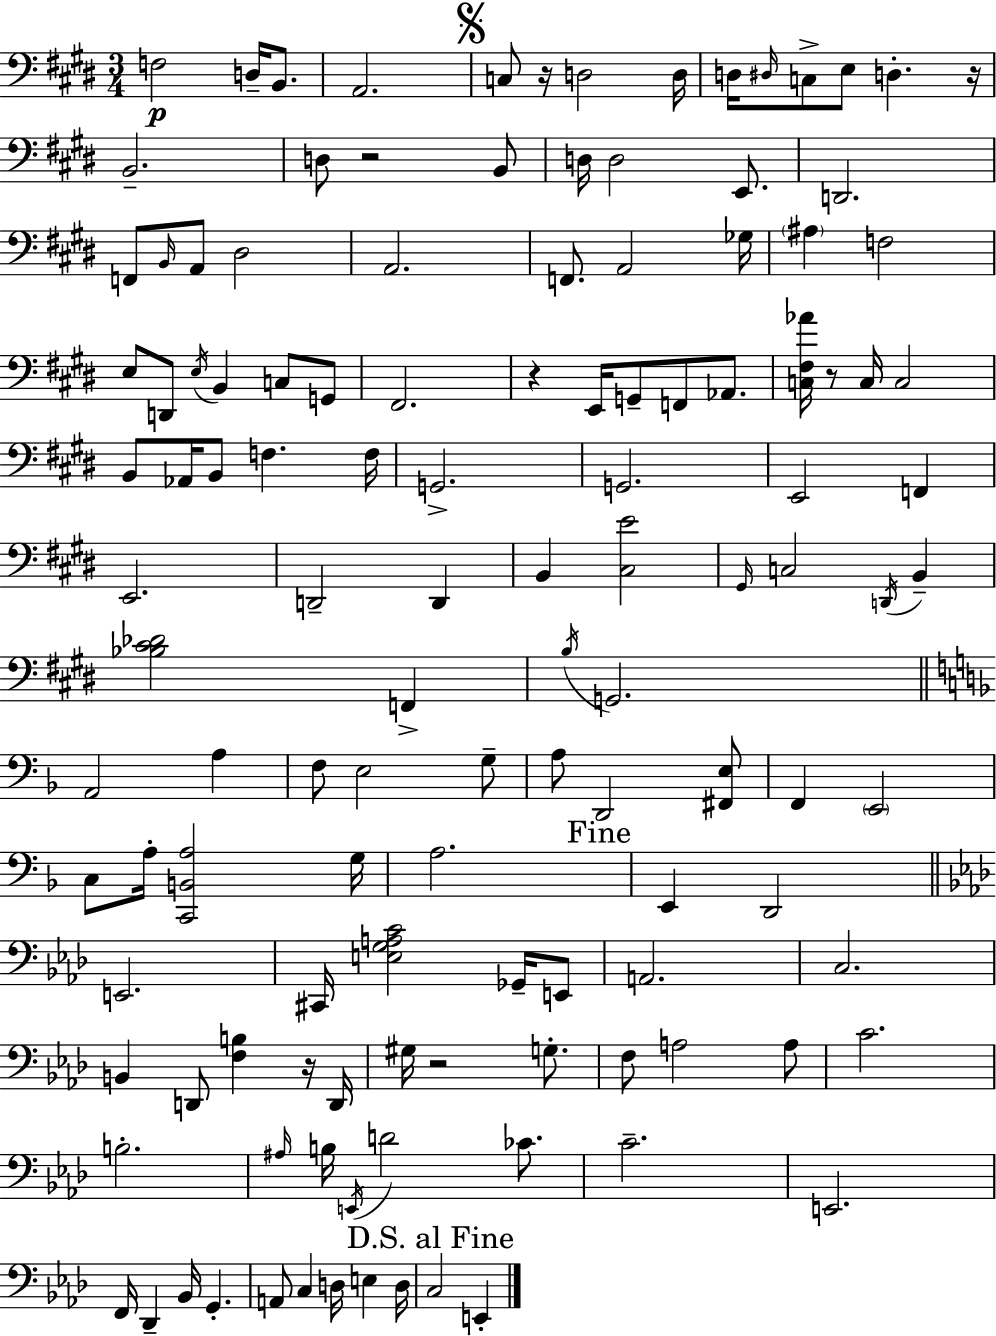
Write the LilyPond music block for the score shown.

{
  \clef bass
  \numericTimeSignature
  \time 3/4
  \key e \major
  f2\p d16-- b,8. | a,2. | \mark \markup { \musicglyph "scripts.segno" } c8 r16 d2 d16 | d16 \grace { dis16 } c8-> e8 d4.-. r16 | \break b,2.-- | d8 r2 b,8 | d16 d2 e,8. | d,2. | \break f,8 \grace { b,16 } a,8 dis2 | a,2. | f,8. a,2 ges16 | \parenthesize ais4 f2 | \break e8 d,8 \acciaccatura { e16 } b,4 c8 g,8 | fis,2. | r4 e,16 g,8-- f,8 aes,8. | <c fis aes'>16 r8 c16 c2 | \break b,8 aes,16 b,8 f4. f16 | g,2.-> | g,2. | e,2 f,4 | \break e,2. | d,2-- d,4 | b,4 <cis e'>2 | \grace { gis,16 } c2 \acciaccatura { d,16 } b,4-- | \break <bes cis' des'>2 f,4-> | \acciaccatura { b16 } g,2. | \bar "||" \break \key f \major a,2 a4 | f8 e2 g8-- | a8 d,2 <fis, e>8 | f,4 \parenthesize e,2 | \break c8 a16-. <c, b, a>2 g16 | a2. | \once \override Score.RehearsalMark.break-visibility = #begin-of-line-invisible \once \override Score.RehearsalMark.self-alignment-X = #RIGHT \mark "Fine" e,4 d,2 | \bar "||" \break \key aes \major e,2. | cis,16 <e g a c'>2 ges,16-- e,8 | a,2. | c2. | \break b,4 d,8 <f b>4 r16 d,16 | gis16 r2 g8.-. | f8 a2 a8 | c'2. | \break b2.-. | \grace { ais16 } b16 \acciaccatura { e,16 } d'2 ces'8. | c'2.-- | e,2. | \break f,16 des,4-- bes,16 g,4.-. | a,8 c4 d16 e4 d16 | c2 e,4-. | \once \override Score.RehearsalMark.break-visibility = #begin-of-line-invisible \once \override Score.RehearsalMark.self-alignment-X = #RIGHT \mark "D.S. al Fine" \bar "|."
}